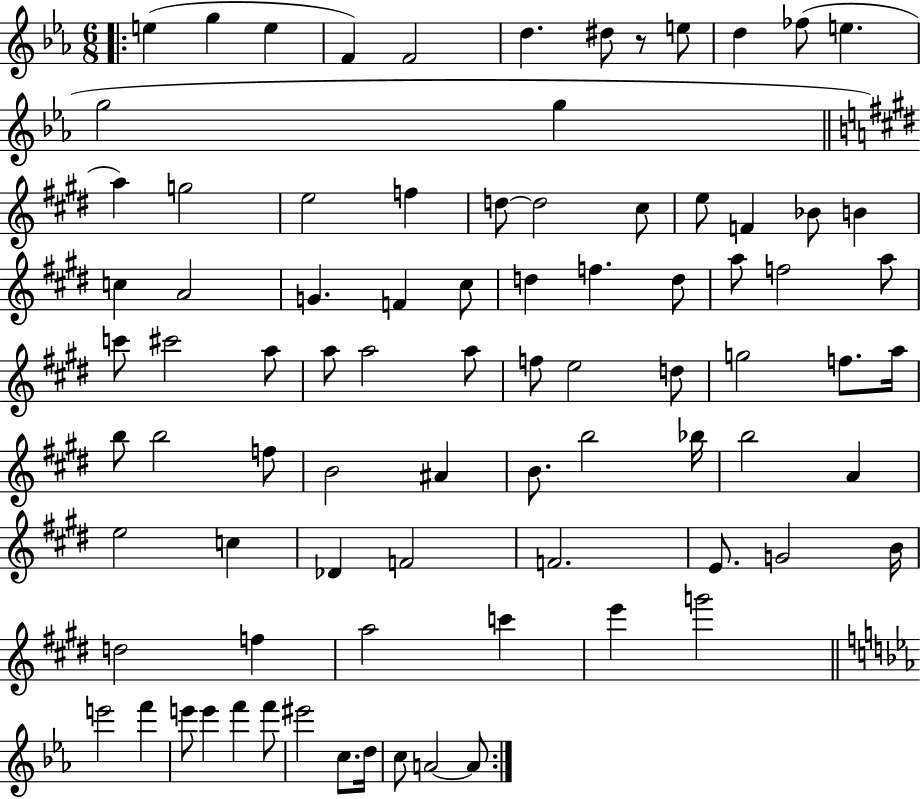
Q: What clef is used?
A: treble